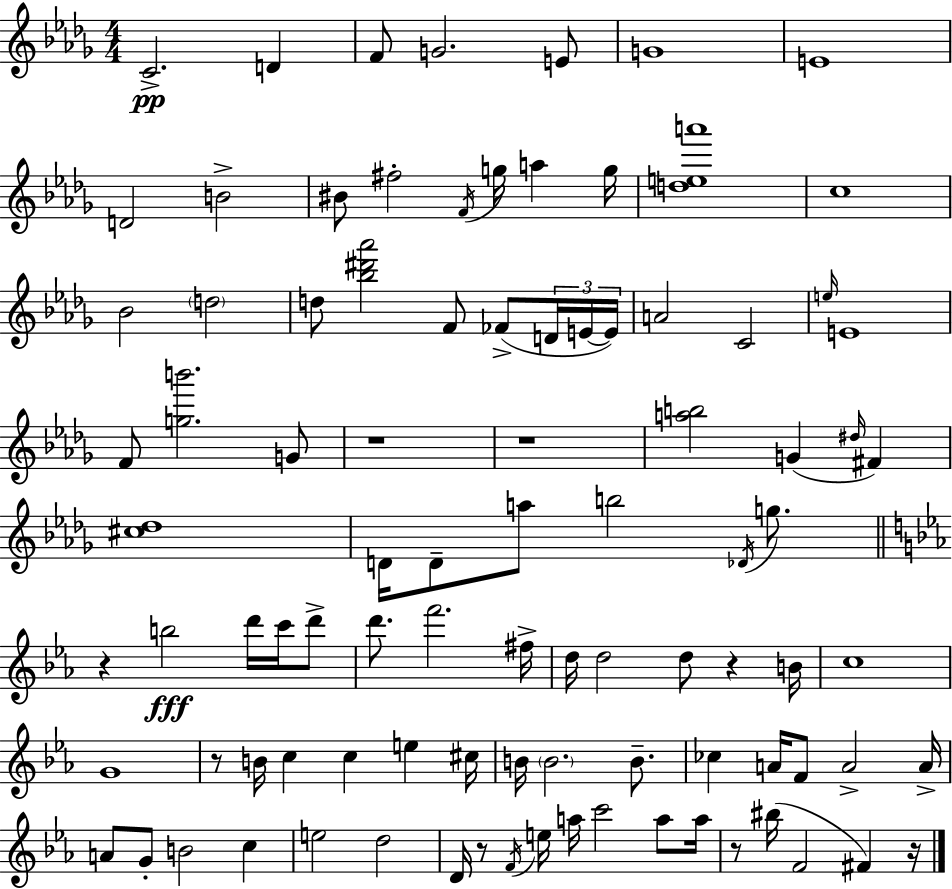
C4/h. D4/q F4/e G4/h. E4/e G4/w E4/w D4/h B4/h B#4/e F#5/h {F4/s} G5/s A5/q G5/s [D5,E5,A6]/w C5/w Bb4/h D5/h D5/e [Bb5,D#6,Ab6]/h F4/e Fb4/e 3(D4/s E4/s E4/s) A4/h C4/h {E5/s} E4/w F4/e [G5,B6]/h. G4/e R/w R/w [A5,B5]/h G4/q {D#5/s} F#4/q [C#5,Db5]/w D4/s D4/e A5/e B5/h {Db4/s} G5/e. R/q B5/h D6/s C6/s D6/e D6/e. F6/h. F#5/s D5/s D5/h D5/e R/q B4/s C5/w G4/w R/e B4/s C5/q C5/q E5/q C#5/s B4/s B4/h. B4/e. Cb5/q A4/s F4/e A4/h A4/s A4/e G4/e B4/h C5/q E5/h D5/h D4/s R/e {F4/s} E5/s A5/s C6/h A5/e A5/s R/e B#5/s F4/h F#4/q R/s